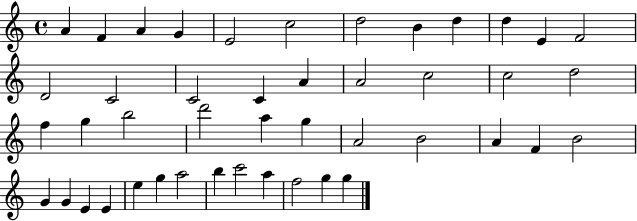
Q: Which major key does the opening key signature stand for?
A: C major